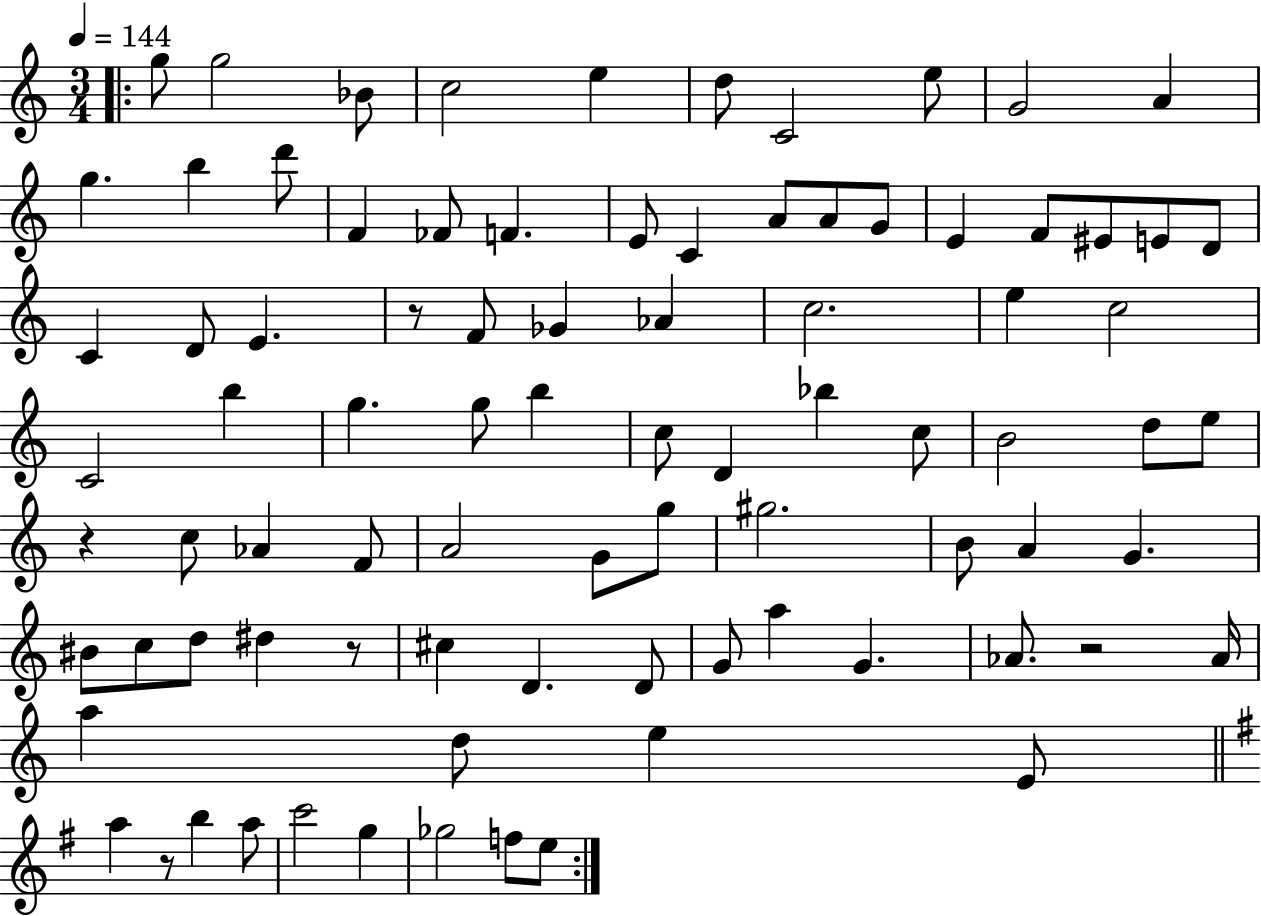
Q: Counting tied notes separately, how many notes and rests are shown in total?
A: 86